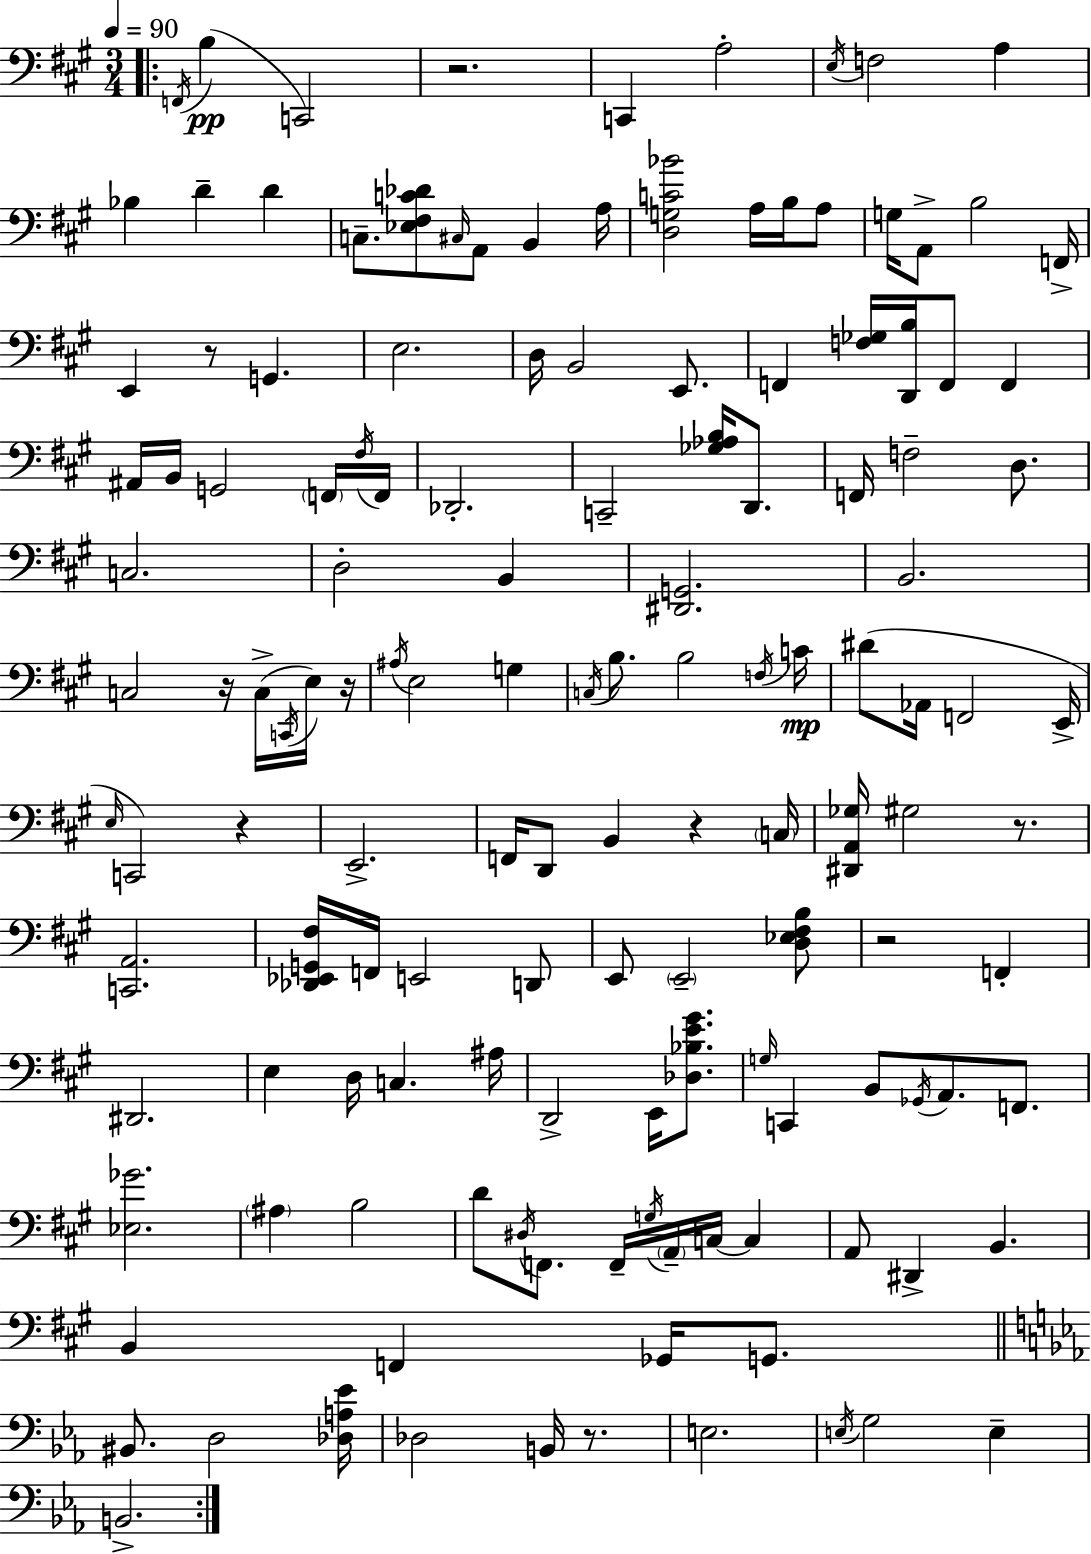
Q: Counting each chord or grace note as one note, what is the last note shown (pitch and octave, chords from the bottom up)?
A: B2